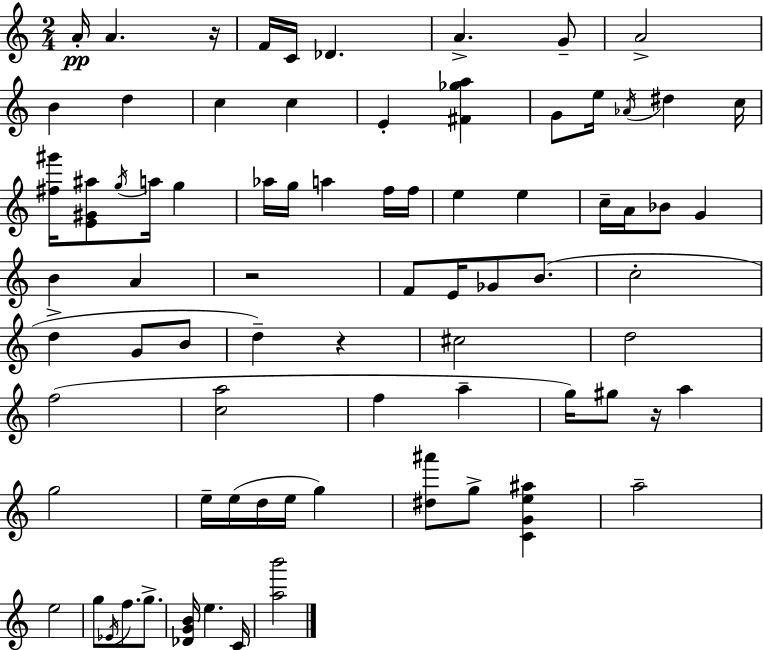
A4/s A4/q. R/s F4/s C4/s Db4/q. A4/q. G4/e A4/h B4/q D5/q C5/q C5/q E4/q [F#4,Gb5,A5]/q G4/e E5/s {Ab4/s} D#5/q C5/s [F#5,G#6]/s [E4,G#4,A#5]/e {G5/s} A5/s G5/q Ab5/s G5/s A5/q F5/s F5/s E5/q E5/q C5/s A4/s Bb4/e G4/q B4/q A4/q R/h F4/e E4/s Gb4/e B4/e. C5/h D5/q G4/e B4/e D5/q R/q C#5/h D5/h F5/h [C5,A5]/h F5/q A5/q G5/s G#5/e R/s A5/q G5/h E5/s E5/s D5/s E5/s G5/q [D#5,A#6]/e G5/e [C4,G4,E5,A#5]/q A5/h E5/h G5/e {Eb4/s} F5/e. G5/e. [Db4,G4,B4]/s E5/q. C4/s [A5,B6]/h